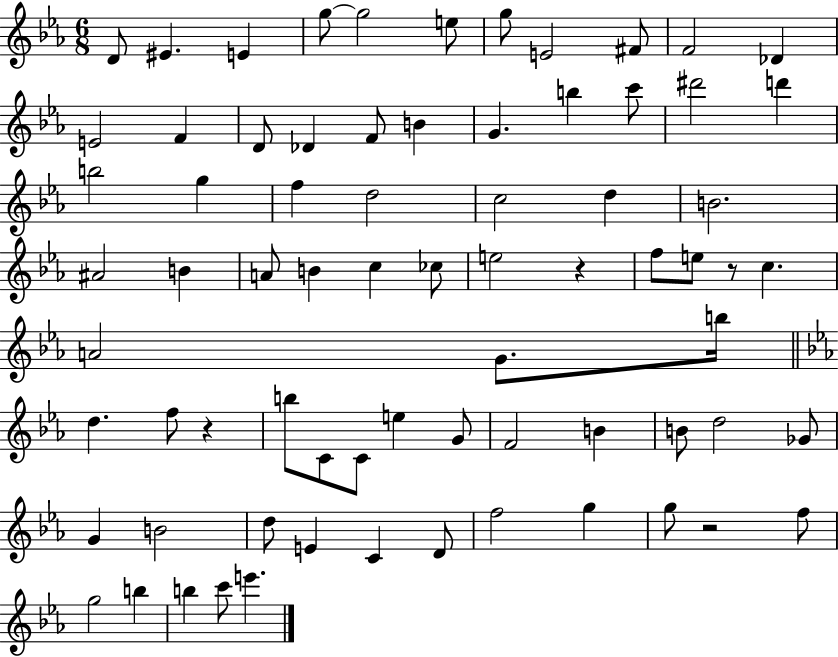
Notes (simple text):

D4/e E#4/q. E4/q G5/e G5/h E5/e G5/e E4/h F#4/e F4/h Db4/q E4/h F4/q D4/e Db4/q F4/e B4/q G4/q. B5/q C6/e D#6/h D6/q B5/h G5/q F5/q D5/h C5/h D5/q B4/h. A#4/h B4/q A4/e B4/q C5/q Cb5/e E5/h R/q F5/e E5/e R/e C5/q. A4/h G4/e. B5/s D5/q. F5/e R/q B5/e C4/e C4/e E5/q G4/e F4/h B4/q B4/e D5/h Gb4/e G4/q B4/h D5/e E4/q C4/q D4/e F5/h G5/q G5/e R/h F5/e G5/h B5/q B5/q C6/e E6/q.